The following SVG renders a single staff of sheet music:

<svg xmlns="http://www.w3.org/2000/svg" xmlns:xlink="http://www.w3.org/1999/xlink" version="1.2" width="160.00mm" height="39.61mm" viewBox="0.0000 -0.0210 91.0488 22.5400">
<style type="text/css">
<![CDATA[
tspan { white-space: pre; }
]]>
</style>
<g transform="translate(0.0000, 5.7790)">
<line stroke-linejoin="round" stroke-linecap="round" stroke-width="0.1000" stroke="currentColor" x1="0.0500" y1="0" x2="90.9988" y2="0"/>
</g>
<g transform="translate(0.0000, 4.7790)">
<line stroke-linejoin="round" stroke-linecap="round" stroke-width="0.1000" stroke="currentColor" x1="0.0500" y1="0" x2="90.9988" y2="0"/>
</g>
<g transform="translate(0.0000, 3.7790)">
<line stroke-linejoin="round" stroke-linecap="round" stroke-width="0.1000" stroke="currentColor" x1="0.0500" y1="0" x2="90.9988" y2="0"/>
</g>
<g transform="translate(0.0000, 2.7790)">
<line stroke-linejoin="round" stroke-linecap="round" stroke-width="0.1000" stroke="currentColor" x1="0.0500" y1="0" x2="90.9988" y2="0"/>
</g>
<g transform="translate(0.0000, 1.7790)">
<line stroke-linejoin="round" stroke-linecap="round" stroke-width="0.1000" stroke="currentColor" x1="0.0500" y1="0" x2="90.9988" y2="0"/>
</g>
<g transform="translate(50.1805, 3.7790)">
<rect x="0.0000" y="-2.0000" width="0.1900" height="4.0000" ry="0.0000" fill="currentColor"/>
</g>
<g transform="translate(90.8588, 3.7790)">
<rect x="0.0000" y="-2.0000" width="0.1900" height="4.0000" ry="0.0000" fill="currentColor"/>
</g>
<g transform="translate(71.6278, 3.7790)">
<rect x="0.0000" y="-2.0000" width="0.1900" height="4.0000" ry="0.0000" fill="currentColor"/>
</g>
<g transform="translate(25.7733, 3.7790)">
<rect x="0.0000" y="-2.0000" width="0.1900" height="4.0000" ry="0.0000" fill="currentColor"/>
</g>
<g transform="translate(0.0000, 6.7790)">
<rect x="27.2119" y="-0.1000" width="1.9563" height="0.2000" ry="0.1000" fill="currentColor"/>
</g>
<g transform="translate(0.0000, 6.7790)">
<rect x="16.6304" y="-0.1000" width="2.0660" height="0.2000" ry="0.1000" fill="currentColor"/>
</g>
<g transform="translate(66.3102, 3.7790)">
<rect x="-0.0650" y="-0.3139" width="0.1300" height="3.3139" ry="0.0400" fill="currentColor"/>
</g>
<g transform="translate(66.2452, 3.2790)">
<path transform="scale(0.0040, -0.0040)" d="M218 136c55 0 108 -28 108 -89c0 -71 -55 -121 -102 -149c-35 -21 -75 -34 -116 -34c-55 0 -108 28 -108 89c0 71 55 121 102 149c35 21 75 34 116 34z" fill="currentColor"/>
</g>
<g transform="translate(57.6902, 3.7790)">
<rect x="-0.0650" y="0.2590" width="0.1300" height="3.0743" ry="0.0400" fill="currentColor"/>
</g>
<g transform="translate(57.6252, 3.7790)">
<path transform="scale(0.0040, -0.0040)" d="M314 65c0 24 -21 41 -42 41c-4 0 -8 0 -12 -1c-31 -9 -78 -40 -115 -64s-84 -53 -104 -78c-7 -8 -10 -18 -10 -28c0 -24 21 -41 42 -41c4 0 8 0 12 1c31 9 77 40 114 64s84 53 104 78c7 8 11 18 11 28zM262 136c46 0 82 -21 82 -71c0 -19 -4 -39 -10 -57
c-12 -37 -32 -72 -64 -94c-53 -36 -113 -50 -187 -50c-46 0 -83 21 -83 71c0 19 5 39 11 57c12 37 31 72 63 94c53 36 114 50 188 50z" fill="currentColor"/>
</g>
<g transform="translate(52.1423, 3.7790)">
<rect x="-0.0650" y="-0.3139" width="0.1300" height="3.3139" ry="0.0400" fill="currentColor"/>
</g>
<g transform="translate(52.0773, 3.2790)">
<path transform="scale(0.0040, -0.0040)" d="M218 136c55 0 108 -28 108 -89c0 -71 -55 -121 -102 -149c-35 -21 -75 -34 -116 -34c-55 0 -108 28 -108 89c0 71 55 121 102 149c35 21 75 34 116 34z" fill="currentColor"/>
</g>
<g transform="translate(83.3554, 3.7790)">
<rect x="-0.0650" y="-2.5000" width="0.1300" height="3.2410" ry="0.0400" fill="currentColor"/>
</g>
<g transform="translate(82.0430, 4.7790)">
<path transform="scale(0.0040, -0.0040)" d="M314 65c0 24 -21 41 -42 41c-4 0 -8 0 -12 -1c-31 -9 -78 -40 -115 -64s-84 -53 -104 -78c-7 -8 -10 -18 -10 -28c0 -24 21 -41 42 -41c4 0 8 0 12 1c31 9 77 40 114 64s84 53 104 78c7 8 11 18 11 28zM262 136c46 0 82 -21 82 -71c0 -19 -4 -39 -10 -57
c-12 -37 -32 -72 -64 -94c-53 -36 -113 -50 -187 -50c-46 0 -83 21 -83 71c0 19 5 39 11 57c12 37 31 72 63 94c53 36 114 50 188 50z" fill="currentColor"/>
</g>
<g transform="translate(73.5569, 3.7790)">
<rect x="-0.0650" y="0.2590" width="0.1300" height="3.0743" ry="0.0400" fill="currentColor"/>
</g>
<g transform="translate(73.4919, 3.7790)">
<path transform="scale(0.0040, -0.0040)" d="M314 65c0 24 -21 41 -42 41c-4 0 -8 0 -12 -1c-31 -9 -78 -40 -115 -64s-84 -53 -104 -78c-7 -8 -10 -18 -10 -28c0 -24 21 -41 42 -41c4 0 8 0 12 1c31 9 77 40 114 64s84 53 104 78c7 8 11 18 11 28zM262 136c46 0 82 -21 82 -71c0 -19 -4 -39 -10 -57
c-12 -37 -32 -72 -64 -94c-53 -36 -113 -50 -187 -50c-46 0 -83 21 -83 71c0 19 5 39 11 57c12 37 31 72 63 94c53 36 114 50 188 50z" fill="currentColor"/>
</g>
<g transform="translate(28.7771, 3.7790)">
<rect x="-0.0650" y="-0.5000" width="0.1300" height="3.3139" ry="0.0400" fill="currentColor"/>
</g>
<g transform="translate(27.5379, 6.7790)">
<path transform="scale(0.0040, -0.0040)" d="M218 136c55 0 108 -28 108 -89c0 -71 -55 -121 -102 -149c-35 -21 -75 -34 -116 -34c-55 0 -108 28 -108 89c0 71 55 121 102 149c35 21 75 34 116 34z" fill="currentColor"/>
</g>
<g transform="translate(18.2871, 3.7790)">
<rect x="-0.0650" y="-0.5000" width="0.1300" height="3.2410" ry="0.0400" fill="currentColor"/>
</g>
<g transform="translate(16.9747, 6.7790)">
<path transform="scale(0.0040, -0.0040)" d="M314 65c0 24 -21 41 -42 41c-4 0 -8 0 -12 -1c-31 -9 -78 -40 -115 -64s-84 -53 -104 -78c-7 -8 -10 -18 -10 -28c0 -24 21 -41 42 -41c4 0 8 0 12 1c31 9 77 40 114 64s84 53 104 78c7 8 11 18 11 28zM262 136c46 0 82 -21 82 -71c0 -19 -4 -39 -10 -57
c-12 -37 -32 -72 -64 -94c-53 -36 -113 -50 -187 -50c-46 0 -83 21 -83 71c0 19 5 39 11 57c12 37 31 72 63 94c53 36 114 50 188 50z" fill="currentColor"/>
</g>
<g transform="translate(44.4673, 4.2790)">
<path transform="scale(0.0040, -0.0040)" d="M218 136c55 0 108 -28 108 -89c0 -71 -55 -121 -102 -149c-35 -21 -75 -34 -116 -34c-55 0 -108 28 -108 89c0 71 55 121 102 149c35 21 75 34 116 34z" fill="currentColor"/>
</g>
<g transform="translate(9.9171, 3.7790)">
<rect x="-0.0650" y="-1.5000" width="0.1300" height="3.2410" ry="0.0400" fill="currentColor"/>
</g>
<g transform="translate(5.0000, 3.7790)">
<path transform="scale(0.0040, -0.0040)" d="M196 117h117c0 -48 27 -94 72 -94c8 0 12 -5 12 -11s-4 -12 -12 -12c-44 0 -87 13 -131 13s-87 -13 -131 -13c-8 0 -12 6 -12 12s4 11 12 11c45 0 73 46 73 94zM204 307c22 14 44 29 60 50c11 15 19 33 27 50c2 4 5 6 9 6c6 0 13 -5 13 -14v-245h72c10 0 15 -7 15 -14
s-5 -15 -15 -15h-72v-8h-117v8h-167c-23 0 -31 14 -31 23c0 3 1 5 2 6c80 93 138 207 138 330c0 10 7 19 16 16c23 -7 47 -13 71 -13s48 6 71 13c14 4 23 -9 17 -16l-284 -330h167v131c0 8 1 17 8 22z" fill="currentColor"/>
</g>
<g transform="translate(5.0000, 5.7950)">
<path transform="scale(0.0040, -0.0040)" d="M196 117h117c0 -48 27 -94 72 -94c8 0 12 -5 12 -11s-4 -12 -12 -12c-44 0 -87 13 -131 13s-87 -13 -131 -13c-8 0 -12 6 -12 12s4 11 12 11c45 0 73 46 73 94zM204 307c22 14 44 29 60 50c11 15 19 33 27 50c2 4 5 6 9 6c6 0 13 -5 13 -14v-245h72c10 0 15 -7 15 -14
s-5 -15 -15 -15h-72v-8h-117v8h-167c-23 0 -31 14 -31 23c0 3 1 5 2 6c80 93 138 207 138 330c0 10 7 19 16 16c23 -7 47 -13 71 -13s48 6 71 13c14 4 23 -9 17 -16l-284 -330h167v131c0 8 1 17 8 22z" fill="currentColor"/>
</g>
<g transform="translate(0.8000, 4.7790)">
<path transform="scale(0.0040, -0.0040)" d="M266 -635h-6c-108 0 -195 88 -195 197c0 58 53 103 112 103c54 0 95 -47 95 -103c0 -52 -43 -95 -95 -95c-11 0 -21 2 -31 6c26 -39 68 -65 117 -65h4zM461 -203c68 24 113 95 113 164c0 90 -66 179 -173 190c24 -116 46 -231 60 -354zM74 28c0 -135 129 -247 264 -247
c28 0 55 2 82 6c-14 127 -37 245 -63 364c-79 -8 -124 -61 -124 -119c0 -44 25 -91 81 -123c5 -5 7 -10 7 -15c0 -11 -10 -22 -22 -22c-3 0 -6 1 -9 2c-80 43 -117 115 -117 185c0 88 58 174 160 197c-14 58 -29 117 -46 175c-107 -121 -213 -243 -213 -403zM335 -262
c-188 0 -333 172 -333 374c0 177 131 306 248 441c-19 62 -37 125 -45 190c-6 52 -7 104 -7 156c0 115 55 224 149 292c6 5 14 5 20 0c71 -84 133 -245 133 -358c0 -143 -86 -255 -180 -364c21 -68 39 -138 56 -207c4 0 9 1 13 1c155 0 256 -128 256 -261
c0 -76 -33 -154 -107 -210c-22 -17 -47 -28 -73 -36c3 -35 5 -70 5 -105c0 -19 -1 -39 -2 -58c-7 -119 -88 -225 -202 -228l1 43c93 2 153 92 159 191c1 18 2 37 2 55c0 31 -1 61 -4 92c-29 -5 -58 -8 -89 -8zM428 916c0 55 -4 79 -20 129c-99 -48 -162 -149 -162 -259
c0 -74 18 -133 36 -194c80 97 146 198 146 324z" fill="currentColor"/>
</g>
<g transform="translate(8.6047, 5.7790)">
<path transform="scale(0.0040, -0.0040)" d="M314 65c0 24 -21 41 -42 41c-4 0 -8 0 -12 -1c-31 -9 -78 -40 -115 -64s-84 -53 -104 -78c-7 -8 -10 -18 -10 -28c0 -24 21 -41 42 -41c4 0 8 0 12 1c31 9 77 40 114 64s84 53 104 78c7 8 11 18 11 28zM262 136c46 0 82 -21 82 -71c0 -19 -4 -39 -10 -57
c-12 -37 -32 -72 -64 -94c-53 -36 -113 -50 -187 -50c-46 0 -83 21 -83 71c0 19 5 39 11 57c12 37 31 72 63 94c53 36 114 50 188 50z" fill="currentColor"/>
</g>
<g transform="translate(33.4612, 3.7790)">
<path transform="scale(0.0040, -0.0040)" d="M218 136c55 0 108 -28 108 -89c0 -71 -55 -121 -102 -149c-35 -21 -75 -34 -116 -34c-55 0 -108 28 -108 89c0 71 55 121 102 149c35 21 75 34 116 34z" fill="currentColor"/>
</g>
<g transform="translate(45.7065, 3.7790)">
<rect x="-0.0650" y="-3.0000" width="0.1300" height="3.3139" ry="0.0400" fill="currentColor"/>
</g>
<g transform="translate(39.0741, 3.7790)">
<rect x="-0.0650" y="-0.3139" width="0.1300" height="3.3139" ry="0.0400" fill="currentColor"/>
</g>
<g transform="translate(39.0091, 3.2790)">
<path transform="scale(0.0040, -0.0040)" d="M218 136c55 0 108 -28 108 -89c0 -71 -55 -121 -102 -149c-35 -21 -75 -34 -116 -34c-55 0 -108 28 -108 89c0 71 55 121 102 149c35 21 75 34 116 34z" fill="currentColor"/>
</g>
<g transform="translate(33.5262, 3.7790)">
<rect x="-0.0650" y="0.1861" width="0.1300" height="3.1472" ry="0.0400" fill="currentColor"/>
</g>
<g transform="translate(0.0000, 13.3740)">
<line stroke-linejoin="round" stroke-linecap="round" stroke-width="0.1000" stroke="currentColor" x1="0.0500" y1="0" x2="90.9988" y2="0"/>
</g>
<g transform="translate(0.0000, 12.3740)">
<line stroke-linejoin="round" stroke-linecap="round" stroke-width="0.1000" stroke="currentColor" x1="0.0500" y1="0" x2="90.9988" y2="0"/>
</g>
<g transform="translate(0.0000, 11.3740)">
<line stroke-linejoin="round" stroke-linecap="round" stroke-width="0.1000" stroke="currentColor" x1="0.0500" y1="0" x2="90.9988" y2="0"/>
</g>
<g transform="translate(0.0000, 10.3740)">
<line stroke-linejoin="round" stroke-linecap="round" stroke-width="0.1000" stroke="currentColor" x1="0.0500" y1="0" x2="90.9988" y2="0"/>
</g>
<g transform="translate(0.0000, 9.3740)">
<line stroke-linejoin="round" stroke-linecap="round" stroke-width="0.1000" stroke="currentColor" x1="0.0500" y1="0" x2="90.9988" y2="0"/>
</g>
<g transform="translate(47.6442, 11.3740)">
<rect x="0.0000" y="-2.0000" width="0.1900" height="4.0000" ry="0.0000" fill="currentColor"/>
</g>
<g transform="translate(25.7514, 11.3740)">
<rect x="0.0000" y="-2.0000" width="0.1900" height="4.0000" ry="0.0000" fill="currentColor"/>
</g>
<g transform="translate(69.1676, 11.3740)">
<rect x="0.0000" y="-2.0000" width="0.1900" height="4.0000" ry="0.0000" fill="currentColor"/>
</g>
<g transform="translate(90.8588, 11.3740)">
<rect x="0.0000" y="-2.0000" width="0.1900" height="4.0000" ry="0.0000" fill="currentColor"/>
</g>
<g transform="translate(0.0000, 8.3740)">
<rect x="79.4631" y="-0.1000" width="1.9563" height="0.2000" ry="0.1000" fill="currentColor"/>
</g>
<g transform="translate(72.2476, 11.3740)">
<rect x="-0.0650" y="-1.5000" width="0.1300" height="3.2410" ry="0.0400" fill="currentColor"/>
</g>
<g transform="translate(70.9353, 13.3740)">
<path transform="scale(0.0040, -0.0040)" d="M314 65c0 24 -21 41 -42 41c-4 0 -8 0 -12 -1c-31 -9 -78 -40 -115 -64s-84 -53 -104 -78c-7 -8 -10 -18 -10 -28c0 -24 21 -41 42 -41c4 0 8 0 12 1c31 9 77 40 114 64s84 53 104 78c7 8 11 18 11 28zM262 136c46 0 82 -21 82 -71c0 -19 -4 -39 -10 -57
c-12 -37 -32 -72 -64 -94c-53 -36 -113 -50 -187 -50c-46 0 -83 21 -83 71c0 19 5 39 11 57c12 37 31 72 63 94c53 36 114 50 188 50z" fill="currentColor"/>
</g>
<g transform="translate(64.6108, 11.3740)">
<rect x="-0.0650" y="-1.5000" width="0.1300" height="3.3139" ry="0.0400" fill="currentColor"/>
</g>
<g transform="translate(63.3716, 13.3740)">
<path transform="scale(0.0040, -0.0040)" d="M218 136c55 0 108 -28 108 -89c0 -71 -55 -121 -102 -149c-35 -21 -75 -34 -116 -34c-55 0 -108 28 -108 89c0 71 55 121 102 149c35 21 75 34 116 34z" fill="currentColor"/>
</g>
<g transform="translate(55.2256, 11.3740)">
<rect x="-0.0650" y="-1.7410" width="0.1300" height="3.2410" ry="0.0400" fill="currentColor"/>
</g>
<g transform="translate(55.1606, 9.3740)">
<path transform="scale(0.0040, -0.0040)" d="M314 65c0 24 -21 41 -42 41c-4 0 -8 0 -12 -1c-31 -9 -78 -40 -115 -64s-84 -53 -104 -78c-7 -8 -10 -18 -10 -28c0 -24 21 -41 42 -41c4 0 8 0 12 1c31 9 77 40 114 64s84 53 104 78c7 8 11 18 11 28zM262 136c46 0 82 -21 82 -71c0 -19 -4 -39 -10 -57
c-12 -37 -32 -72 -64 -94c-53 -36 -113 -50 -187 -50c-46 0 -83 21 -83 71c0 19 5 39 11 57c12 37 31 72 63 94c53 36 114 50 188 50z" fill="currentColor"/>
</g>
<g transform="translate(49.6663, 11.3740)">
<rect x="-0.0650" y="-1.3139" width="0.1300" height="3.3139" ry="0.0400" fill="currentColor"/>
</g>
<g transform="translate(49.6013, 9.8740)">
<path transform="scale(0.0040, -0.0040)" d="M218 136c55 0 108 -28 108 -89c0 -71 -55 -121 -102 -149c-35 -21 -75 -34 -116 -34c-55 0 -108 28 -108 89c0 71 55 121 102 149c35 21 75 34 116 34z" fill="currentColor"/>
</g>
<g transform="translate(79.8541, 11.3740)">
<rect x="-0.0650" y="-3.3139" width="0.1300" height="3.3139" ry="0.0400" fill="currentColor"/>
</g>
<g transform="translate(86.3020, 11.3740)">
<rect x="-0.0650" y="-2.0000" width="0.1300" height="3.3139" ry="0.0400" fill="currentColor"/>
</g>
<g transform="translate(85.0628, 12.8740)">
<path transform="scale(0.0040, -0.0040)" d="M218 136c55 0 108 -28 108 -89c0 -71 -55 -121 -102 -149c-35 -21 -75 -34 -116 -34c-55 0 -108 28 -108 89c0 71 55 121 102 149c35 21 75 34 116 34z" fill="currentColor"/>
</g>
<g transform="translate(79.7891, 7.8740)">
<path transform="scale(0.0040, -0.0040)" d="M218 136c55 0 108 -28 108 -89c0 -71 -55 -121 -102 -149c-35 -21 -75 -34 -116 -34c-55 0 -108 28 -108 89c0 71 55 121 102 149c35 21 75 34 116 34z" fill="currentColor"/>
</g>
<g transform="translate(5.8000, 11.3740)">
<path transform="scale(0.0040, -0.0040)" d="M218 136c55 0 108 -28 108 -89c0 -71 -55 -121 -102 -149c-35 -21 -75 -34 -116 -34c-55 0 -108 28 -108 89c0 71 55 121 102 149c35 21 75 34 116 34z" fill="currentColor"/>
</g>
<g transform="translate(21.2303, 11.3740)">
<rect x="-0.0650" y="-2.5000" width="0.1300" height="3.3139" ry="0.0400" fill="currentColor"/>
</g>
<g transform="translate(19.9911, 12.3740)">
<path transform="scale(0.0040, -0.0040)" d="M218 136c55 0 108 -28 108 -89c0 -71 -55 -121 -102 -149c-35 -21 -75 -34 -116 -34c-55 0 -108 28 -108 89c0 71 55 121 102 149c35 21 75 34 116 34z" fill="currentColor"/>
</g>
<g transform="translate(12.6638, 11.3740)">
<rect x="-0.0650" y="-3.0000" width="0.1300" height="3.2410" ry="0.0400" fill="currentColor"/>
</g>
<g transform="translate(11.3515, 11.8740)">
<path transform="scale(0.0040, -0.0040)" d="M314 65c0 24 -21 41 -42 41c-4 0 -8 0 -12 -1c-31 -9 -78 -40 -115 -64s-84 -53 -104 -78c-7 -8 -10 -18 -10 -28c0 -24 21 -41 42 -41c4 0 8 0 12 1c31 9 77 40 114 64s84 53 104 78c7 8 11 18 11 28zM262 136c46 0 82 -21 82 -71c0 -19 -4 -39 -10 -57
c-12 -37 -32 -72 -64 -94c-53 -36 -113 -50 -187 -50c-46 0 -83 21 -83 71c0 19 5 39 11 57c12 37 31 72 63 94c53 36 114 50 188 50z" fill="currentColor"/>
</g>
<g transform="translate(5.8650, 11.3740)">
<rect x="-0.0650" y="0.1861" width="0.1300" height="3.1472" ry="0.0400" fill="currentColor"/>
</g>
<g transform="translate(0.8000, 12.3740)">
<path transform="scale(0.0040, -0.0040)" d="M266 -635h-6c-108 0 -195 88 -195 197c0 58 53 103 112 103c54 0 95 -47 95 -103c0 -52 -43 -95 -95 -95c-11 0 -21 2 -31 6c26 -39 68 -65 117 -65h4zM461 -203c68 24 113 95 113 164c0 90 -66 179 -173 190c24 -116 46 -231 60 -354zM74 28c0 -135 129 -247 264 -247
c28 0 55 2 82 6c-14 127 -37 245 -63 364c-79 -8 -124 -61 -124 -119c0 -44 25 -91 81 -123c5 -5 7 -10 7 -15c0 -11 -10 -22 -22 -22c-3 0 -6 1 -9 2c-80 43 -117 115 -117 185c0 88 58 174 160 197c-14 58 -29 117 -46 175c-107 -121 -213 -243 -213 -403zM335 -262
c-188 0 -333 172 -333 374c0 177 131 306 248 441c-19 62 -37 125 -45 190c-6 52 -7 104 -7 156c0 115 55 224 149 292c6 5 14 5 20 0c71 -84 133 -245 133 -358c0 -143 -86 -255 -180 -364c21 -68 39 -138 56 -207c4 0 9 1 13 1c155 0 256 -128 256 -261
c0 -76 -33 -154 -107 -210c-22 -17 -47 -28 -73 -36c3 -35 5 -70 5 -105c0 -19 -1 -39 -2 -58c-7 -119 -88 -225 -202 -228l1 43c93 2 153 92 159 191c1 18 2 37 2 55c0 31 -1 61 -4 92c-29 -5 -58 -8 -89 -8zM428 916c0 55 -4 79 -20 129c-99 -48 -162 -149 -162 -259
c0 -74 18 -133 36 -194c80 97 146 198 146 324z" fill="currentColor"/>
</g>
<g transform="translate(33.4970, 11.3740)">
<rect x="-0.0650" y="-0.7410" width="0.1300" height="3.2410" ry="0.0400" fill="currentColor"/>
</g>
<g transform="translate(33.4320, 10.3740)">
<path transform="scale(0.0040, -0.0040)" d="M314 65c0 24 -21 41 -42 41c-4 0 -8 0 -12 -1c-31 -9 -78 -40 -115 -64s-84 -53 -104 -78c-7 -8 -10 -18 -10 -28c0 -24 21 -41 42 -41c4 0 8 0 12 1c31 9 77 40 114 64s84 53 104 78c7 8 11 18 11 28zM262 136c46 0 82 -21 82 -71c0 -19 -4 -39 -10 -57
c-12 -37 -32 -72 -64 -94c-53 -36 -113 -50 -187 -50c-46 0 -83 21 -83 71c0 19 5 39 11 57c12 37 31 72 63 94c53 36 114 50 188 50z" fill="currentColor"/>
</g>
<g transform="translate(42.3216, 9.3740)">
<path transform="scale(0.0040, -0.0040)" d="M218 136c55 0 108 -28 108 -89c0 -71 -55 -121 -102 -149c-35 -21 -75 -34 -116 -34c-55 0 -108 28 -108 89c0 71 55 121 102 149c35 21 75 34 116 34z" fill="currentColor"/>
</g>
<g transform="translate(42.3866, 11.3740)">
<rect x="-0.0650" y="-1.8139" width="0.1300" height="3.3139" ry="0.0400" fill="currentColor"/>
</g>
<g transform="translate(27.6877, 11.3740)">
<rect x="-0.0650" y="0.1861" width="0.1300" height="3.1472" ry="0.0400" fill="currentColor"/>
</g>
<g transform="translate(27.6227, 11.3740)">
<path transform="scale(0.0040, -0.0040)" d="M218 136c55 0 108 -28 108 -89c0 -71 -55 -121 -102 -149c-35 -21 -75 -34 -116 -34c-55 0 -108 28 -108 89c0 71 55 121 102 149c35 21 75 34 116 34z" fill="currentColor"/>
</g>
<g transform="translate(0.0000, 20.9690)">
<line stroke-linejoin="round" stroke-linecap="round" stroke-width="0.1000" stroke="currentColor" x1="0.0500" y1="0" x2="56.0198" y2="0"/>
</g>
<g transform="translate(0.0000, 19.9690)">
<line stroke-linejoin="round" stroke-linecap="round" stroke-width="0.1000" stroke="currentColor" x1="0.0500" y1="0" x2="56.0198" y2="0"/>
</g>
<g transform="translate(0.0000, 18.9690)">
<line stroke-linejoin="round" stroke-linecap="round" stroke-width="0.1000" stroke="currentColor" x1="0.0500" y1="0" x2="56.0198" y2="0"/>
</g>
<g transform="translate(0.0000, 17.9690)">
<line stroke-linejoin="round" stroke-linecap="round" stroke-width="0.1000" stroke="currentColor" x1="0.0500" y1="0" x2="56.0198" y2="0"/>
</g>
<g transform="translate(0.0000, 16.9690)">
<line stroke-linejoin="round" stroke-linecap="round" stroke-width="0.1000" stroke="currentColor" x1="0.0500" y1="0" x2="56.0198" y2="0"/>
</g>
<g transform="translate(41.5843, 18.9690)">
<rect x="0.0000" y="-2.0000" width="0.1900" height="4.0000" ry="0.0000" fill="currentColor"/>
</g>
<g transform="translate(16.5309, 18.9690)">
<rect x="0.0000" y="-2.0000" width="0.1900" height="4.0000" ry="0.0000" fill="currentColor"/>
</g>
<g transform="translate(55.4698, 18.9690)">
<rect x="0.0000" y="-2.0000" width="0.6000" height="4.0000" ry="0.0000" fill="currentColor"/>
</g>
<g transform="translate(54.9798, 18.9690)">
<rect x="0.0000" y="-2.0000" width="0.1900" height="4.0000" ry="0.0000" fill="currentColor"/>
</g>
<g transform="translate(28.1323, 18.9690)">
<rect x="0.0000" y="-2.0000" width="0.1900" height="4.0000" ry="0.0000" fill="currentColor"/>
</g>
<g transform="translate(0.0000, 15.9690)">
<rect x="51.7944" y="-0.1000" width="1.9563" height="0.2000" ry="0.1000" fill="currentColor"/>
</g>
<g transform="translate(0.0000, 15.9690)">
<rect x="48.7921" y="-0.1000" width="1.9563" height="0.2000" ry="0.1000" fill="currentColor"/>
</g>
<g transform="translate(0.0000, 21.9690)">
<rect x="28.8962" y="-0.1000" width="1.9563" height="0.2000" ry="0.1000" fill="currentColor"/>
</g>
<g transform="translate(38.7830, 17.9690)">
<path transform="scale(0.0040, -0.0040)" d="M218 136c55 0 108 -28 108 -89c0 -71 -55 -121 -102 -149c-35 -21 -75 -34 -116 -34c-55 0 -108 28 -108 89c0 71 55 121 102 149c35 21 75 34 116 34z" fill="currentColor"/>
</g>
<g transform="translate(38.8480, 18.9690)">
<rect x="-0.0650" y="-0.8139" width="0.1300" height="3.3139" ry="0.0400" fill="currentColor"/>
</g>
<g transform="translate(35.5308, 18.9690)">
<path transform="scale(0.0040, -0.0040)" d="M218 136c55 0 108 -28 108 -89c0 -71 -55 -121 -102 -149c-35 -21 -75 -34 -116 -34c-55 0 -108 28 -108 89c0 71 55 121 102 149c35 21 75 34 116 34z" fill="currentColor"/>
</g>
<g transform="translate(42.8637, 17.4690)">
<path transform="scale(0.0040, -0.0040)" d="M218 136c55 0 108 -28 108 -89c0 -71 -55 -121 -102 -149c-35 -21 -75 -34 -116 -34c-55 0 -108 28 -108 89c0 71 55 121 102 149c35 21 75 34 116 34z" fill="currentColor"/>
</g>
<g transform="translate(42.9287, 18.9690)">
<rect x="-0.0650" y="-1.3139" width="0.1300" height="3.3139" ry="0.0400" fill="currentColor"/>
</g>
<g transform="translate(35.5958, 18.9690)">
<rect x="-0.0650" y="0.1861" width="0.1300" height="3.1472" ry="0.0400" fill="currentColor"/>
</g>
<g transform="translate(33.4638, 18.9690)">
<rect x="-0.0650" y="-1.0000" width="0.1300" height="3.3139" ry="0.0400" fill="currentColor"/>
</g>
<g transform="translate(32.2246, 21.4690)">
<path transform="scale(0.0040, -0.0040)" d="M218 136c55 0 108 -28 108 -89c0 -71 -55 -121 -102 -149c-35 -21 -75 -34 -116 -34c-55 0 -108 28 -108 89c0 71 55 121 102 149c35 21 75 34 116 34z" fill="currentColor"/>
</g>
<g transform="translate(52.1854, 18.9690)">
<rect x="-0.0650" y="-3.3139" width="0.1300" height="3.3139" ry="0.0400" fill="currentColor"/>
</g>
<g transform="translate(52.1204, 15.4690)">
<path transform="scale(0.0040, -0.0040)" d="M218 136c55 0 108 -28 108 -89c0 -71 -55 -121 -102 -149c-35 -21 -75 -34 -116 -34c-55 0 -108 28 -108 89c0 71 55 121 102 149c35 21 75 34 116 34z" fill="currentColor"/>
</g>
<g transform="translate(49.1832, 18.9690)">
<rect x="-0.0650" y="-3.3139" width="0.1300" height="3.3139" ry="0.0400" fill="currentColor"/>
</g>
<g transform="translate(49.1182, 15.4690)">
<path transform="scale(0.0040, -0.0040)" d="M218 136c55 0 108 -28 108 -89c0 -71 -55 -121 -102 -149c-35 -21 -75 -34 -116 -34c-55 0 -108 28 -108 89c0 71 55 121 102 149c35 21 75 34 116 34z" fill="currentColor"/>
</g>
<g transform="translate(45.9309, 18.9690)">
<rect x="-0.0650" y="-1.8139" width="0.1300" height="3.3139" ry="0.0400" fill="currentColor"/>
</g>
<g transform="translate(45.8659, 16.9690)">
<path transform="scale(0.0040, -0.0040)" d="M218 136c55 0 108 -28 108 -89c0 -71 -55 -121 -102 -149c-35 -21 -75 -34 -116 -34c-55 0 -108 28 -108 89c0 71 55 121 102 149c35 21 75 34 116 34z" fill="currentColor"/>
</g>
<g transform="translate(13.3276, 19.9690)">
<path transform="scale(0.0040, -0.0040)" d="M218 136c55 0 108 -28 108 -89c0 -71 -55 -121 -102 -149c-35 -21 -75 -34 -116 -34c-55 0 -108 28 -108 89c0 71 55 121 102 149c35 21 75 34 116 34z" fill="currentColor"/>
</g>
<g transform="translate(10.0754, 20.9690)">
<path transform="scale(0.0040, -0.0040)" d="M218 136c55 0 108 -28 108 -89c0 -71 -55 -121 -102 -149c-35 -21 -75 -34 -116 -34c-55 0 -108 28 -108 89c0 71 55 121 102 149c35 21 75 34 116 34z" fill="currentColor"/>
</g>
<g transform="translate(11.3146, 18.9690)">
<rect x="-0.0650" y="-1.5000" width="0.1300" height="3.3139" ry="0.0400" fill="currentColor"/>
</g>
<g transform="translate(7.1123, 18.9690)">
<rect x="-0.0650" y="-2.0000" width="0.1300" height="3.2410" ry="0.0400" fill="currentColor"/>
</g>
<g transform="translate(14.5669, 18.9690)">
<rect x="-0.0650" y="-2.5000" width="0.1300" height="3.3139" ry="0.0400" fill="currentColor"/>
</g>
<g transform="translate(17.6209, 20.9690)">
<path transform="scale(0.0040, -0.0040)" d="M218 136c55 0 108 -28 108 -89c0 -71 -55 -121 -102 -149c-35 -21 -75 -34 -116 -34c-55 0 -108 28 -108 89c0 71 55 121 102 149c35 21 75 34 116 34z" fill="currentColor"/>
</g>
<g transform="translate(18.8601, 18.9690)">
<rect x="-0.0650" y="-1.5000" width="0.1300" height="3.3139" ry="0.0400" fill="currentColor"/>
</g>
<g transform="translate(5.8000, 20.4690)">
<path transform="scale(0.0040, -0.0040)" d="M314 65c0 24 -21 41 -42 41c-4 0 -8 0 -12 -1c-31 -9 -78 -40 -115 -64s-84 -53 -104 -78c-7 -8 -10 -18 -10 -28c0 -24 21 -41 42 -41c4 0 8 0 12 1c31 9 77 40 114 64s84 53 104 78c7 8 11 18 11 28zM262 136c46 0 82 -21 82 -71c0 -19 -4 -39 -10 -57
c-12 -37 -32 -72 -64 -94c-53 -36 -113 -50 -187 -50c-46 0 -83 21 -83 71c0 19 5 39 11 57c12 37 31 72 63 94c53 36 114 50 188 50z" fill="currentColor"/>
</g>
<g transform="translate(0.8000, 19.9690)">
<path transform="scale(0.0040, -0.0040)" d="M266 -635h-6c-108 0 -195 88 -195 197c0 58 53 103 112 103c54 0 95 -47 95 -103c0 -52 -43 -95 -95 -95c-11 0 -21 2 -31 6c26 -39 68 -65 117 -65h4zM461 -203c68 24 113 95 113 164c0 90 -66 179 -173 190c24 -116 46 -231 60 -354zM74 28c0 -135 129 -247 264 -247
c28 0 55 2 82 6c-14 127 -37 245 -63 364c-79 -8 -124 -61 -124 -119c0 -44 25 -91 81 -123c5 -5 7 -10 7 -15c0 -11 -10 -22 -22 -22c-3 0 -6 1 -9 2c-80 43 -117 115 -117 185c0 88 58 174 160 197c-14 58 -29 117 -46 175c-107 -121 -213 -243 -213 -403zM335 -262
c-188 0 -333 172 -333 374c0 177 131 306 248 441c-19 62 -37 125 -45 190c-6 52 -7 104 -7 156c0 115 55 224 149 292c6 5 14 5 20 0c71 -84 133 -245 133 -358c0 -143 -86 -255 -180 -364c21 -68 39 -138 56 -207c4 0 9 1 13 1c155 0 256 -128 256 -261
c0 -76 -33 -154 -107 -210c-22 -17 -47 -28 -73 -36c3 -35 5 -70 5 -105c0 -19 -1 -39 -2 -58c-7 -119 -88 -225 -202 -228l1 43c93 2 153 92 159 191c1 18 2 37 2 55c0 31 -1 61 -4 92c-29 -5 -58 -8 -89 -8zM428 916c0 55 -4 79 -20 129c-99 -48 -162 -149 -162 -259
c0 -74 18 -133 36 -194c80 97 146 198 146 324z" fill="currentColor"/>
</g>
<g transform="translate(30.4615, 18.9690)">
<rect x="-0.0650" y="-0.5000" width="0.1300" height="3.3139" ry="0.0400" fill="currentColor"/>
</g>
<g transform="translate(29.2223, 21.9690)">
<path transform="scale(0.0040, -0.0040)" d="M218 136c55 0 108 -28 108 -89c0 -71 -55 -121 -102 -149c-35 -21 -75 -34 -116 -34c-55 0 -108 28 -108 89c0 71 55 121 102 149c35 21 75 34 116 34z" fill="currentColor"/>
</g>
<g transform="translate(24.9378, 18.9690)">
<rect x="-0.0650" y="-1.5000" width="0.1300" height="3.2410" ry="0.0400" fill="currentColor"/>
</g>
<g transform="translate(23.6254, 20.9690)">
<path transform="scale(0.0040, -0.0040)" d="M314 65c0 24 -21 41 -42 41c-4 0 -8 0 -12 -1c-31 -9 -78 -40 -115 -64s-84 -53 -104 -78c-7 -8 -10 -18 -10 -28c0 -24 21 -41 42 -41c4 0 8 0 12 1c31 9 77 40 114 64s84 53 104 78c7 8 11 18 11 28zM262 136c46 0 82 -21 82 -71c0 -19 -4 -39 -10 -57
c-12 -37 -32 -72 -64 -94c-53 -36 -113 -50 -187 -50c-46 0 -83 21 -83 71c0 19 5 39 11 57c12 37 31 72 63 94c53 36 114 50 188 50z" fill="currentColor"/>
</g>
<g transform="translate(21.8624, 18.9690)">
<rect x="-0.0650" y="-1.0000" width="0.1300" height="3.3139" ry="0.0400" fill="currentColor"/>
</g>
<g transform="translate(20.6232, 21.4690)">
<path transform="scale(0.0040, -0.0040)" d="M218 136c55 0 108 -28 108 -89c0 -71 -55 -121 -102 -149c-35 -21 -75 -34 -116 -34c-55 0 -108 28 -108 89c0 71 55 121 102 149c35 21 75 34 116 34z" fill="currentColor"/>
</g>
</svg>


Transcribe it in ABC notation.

X:1
T:
M:4/4
L:1/8
K:C
E4 C4 | C2 B2 c2 A2 | c2 B4 c2 | B4 G4 |
B2 A4 G2 | B2 d4 f2 | e2 f4 E2 | E4 b2 F2 |
F4 E2 G2 | E2 D2 E4 | C2 D2 B2 d2 | e2 f2 b2 b2 |]